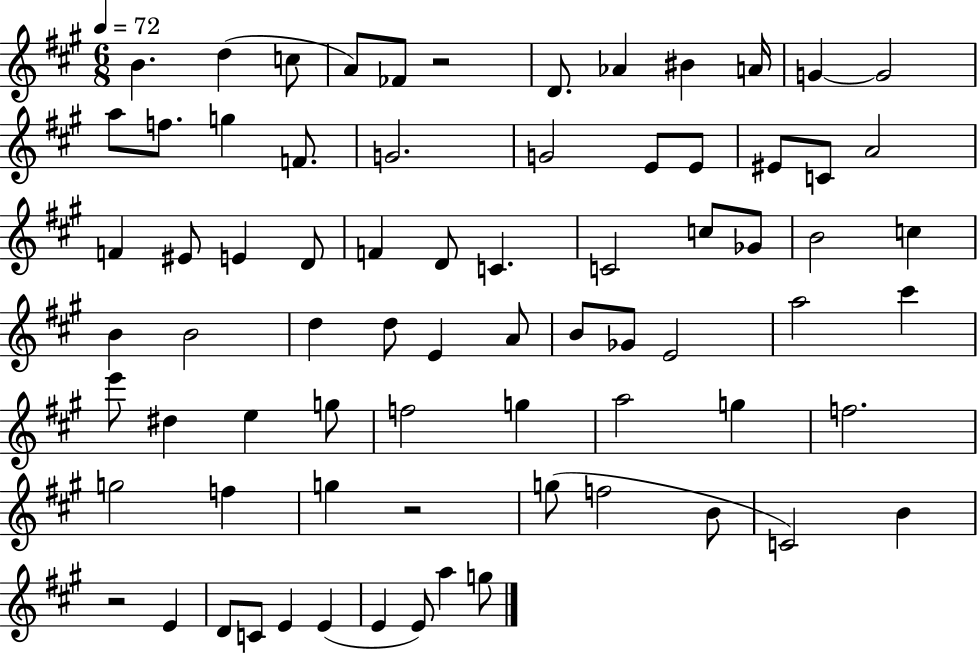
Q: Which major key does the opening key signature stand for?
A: A major